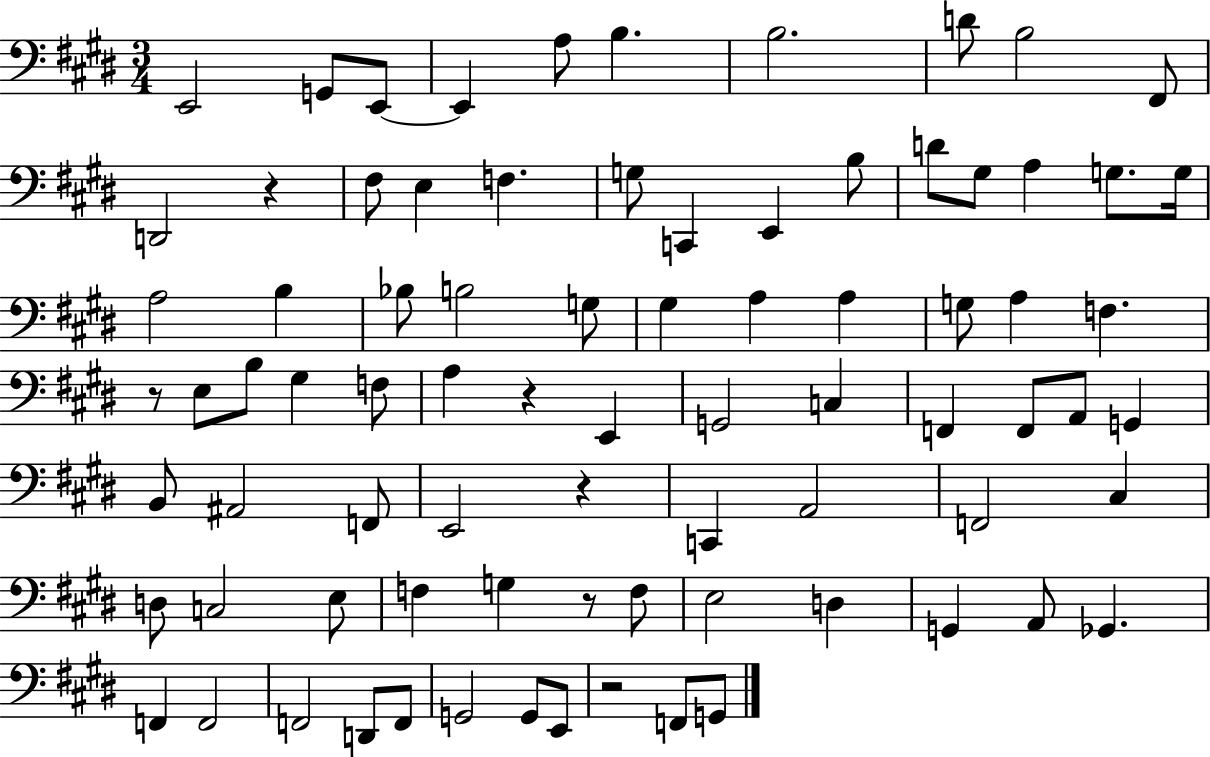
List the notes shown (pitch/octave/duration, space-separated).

E2/h G2/e E2/e E2/q A3/e B3/q. B3/h. D4/e B3/h F#2/e D2/h R/q F#3/e E3/q F3/q. G3/e C2/q E2/q B3/e D4/e G#3/e A3/q G3/e. G3/s A3/h B3/q Bb3/e B3/h G3/e G#3/q A3/q A3/q G3/e A3/q F3/q. R/e E3/e B3/e G#3/q F3/e A3/q R/q E2/q G2/h C3/q F2/q F2/e A2/e G2/q B2/e A#2/h F2/e E2/h R/q C2/q A2/h F2/h C#3/q D3/e C3/h E3/e F3/q G3/q R/e F3/e E3/h D3/q G2/q A2/e Gb2/q. F2/q F2/h F2/h D2/e F2/e G2/h G2/e E2/e R/h F2/e G2/e